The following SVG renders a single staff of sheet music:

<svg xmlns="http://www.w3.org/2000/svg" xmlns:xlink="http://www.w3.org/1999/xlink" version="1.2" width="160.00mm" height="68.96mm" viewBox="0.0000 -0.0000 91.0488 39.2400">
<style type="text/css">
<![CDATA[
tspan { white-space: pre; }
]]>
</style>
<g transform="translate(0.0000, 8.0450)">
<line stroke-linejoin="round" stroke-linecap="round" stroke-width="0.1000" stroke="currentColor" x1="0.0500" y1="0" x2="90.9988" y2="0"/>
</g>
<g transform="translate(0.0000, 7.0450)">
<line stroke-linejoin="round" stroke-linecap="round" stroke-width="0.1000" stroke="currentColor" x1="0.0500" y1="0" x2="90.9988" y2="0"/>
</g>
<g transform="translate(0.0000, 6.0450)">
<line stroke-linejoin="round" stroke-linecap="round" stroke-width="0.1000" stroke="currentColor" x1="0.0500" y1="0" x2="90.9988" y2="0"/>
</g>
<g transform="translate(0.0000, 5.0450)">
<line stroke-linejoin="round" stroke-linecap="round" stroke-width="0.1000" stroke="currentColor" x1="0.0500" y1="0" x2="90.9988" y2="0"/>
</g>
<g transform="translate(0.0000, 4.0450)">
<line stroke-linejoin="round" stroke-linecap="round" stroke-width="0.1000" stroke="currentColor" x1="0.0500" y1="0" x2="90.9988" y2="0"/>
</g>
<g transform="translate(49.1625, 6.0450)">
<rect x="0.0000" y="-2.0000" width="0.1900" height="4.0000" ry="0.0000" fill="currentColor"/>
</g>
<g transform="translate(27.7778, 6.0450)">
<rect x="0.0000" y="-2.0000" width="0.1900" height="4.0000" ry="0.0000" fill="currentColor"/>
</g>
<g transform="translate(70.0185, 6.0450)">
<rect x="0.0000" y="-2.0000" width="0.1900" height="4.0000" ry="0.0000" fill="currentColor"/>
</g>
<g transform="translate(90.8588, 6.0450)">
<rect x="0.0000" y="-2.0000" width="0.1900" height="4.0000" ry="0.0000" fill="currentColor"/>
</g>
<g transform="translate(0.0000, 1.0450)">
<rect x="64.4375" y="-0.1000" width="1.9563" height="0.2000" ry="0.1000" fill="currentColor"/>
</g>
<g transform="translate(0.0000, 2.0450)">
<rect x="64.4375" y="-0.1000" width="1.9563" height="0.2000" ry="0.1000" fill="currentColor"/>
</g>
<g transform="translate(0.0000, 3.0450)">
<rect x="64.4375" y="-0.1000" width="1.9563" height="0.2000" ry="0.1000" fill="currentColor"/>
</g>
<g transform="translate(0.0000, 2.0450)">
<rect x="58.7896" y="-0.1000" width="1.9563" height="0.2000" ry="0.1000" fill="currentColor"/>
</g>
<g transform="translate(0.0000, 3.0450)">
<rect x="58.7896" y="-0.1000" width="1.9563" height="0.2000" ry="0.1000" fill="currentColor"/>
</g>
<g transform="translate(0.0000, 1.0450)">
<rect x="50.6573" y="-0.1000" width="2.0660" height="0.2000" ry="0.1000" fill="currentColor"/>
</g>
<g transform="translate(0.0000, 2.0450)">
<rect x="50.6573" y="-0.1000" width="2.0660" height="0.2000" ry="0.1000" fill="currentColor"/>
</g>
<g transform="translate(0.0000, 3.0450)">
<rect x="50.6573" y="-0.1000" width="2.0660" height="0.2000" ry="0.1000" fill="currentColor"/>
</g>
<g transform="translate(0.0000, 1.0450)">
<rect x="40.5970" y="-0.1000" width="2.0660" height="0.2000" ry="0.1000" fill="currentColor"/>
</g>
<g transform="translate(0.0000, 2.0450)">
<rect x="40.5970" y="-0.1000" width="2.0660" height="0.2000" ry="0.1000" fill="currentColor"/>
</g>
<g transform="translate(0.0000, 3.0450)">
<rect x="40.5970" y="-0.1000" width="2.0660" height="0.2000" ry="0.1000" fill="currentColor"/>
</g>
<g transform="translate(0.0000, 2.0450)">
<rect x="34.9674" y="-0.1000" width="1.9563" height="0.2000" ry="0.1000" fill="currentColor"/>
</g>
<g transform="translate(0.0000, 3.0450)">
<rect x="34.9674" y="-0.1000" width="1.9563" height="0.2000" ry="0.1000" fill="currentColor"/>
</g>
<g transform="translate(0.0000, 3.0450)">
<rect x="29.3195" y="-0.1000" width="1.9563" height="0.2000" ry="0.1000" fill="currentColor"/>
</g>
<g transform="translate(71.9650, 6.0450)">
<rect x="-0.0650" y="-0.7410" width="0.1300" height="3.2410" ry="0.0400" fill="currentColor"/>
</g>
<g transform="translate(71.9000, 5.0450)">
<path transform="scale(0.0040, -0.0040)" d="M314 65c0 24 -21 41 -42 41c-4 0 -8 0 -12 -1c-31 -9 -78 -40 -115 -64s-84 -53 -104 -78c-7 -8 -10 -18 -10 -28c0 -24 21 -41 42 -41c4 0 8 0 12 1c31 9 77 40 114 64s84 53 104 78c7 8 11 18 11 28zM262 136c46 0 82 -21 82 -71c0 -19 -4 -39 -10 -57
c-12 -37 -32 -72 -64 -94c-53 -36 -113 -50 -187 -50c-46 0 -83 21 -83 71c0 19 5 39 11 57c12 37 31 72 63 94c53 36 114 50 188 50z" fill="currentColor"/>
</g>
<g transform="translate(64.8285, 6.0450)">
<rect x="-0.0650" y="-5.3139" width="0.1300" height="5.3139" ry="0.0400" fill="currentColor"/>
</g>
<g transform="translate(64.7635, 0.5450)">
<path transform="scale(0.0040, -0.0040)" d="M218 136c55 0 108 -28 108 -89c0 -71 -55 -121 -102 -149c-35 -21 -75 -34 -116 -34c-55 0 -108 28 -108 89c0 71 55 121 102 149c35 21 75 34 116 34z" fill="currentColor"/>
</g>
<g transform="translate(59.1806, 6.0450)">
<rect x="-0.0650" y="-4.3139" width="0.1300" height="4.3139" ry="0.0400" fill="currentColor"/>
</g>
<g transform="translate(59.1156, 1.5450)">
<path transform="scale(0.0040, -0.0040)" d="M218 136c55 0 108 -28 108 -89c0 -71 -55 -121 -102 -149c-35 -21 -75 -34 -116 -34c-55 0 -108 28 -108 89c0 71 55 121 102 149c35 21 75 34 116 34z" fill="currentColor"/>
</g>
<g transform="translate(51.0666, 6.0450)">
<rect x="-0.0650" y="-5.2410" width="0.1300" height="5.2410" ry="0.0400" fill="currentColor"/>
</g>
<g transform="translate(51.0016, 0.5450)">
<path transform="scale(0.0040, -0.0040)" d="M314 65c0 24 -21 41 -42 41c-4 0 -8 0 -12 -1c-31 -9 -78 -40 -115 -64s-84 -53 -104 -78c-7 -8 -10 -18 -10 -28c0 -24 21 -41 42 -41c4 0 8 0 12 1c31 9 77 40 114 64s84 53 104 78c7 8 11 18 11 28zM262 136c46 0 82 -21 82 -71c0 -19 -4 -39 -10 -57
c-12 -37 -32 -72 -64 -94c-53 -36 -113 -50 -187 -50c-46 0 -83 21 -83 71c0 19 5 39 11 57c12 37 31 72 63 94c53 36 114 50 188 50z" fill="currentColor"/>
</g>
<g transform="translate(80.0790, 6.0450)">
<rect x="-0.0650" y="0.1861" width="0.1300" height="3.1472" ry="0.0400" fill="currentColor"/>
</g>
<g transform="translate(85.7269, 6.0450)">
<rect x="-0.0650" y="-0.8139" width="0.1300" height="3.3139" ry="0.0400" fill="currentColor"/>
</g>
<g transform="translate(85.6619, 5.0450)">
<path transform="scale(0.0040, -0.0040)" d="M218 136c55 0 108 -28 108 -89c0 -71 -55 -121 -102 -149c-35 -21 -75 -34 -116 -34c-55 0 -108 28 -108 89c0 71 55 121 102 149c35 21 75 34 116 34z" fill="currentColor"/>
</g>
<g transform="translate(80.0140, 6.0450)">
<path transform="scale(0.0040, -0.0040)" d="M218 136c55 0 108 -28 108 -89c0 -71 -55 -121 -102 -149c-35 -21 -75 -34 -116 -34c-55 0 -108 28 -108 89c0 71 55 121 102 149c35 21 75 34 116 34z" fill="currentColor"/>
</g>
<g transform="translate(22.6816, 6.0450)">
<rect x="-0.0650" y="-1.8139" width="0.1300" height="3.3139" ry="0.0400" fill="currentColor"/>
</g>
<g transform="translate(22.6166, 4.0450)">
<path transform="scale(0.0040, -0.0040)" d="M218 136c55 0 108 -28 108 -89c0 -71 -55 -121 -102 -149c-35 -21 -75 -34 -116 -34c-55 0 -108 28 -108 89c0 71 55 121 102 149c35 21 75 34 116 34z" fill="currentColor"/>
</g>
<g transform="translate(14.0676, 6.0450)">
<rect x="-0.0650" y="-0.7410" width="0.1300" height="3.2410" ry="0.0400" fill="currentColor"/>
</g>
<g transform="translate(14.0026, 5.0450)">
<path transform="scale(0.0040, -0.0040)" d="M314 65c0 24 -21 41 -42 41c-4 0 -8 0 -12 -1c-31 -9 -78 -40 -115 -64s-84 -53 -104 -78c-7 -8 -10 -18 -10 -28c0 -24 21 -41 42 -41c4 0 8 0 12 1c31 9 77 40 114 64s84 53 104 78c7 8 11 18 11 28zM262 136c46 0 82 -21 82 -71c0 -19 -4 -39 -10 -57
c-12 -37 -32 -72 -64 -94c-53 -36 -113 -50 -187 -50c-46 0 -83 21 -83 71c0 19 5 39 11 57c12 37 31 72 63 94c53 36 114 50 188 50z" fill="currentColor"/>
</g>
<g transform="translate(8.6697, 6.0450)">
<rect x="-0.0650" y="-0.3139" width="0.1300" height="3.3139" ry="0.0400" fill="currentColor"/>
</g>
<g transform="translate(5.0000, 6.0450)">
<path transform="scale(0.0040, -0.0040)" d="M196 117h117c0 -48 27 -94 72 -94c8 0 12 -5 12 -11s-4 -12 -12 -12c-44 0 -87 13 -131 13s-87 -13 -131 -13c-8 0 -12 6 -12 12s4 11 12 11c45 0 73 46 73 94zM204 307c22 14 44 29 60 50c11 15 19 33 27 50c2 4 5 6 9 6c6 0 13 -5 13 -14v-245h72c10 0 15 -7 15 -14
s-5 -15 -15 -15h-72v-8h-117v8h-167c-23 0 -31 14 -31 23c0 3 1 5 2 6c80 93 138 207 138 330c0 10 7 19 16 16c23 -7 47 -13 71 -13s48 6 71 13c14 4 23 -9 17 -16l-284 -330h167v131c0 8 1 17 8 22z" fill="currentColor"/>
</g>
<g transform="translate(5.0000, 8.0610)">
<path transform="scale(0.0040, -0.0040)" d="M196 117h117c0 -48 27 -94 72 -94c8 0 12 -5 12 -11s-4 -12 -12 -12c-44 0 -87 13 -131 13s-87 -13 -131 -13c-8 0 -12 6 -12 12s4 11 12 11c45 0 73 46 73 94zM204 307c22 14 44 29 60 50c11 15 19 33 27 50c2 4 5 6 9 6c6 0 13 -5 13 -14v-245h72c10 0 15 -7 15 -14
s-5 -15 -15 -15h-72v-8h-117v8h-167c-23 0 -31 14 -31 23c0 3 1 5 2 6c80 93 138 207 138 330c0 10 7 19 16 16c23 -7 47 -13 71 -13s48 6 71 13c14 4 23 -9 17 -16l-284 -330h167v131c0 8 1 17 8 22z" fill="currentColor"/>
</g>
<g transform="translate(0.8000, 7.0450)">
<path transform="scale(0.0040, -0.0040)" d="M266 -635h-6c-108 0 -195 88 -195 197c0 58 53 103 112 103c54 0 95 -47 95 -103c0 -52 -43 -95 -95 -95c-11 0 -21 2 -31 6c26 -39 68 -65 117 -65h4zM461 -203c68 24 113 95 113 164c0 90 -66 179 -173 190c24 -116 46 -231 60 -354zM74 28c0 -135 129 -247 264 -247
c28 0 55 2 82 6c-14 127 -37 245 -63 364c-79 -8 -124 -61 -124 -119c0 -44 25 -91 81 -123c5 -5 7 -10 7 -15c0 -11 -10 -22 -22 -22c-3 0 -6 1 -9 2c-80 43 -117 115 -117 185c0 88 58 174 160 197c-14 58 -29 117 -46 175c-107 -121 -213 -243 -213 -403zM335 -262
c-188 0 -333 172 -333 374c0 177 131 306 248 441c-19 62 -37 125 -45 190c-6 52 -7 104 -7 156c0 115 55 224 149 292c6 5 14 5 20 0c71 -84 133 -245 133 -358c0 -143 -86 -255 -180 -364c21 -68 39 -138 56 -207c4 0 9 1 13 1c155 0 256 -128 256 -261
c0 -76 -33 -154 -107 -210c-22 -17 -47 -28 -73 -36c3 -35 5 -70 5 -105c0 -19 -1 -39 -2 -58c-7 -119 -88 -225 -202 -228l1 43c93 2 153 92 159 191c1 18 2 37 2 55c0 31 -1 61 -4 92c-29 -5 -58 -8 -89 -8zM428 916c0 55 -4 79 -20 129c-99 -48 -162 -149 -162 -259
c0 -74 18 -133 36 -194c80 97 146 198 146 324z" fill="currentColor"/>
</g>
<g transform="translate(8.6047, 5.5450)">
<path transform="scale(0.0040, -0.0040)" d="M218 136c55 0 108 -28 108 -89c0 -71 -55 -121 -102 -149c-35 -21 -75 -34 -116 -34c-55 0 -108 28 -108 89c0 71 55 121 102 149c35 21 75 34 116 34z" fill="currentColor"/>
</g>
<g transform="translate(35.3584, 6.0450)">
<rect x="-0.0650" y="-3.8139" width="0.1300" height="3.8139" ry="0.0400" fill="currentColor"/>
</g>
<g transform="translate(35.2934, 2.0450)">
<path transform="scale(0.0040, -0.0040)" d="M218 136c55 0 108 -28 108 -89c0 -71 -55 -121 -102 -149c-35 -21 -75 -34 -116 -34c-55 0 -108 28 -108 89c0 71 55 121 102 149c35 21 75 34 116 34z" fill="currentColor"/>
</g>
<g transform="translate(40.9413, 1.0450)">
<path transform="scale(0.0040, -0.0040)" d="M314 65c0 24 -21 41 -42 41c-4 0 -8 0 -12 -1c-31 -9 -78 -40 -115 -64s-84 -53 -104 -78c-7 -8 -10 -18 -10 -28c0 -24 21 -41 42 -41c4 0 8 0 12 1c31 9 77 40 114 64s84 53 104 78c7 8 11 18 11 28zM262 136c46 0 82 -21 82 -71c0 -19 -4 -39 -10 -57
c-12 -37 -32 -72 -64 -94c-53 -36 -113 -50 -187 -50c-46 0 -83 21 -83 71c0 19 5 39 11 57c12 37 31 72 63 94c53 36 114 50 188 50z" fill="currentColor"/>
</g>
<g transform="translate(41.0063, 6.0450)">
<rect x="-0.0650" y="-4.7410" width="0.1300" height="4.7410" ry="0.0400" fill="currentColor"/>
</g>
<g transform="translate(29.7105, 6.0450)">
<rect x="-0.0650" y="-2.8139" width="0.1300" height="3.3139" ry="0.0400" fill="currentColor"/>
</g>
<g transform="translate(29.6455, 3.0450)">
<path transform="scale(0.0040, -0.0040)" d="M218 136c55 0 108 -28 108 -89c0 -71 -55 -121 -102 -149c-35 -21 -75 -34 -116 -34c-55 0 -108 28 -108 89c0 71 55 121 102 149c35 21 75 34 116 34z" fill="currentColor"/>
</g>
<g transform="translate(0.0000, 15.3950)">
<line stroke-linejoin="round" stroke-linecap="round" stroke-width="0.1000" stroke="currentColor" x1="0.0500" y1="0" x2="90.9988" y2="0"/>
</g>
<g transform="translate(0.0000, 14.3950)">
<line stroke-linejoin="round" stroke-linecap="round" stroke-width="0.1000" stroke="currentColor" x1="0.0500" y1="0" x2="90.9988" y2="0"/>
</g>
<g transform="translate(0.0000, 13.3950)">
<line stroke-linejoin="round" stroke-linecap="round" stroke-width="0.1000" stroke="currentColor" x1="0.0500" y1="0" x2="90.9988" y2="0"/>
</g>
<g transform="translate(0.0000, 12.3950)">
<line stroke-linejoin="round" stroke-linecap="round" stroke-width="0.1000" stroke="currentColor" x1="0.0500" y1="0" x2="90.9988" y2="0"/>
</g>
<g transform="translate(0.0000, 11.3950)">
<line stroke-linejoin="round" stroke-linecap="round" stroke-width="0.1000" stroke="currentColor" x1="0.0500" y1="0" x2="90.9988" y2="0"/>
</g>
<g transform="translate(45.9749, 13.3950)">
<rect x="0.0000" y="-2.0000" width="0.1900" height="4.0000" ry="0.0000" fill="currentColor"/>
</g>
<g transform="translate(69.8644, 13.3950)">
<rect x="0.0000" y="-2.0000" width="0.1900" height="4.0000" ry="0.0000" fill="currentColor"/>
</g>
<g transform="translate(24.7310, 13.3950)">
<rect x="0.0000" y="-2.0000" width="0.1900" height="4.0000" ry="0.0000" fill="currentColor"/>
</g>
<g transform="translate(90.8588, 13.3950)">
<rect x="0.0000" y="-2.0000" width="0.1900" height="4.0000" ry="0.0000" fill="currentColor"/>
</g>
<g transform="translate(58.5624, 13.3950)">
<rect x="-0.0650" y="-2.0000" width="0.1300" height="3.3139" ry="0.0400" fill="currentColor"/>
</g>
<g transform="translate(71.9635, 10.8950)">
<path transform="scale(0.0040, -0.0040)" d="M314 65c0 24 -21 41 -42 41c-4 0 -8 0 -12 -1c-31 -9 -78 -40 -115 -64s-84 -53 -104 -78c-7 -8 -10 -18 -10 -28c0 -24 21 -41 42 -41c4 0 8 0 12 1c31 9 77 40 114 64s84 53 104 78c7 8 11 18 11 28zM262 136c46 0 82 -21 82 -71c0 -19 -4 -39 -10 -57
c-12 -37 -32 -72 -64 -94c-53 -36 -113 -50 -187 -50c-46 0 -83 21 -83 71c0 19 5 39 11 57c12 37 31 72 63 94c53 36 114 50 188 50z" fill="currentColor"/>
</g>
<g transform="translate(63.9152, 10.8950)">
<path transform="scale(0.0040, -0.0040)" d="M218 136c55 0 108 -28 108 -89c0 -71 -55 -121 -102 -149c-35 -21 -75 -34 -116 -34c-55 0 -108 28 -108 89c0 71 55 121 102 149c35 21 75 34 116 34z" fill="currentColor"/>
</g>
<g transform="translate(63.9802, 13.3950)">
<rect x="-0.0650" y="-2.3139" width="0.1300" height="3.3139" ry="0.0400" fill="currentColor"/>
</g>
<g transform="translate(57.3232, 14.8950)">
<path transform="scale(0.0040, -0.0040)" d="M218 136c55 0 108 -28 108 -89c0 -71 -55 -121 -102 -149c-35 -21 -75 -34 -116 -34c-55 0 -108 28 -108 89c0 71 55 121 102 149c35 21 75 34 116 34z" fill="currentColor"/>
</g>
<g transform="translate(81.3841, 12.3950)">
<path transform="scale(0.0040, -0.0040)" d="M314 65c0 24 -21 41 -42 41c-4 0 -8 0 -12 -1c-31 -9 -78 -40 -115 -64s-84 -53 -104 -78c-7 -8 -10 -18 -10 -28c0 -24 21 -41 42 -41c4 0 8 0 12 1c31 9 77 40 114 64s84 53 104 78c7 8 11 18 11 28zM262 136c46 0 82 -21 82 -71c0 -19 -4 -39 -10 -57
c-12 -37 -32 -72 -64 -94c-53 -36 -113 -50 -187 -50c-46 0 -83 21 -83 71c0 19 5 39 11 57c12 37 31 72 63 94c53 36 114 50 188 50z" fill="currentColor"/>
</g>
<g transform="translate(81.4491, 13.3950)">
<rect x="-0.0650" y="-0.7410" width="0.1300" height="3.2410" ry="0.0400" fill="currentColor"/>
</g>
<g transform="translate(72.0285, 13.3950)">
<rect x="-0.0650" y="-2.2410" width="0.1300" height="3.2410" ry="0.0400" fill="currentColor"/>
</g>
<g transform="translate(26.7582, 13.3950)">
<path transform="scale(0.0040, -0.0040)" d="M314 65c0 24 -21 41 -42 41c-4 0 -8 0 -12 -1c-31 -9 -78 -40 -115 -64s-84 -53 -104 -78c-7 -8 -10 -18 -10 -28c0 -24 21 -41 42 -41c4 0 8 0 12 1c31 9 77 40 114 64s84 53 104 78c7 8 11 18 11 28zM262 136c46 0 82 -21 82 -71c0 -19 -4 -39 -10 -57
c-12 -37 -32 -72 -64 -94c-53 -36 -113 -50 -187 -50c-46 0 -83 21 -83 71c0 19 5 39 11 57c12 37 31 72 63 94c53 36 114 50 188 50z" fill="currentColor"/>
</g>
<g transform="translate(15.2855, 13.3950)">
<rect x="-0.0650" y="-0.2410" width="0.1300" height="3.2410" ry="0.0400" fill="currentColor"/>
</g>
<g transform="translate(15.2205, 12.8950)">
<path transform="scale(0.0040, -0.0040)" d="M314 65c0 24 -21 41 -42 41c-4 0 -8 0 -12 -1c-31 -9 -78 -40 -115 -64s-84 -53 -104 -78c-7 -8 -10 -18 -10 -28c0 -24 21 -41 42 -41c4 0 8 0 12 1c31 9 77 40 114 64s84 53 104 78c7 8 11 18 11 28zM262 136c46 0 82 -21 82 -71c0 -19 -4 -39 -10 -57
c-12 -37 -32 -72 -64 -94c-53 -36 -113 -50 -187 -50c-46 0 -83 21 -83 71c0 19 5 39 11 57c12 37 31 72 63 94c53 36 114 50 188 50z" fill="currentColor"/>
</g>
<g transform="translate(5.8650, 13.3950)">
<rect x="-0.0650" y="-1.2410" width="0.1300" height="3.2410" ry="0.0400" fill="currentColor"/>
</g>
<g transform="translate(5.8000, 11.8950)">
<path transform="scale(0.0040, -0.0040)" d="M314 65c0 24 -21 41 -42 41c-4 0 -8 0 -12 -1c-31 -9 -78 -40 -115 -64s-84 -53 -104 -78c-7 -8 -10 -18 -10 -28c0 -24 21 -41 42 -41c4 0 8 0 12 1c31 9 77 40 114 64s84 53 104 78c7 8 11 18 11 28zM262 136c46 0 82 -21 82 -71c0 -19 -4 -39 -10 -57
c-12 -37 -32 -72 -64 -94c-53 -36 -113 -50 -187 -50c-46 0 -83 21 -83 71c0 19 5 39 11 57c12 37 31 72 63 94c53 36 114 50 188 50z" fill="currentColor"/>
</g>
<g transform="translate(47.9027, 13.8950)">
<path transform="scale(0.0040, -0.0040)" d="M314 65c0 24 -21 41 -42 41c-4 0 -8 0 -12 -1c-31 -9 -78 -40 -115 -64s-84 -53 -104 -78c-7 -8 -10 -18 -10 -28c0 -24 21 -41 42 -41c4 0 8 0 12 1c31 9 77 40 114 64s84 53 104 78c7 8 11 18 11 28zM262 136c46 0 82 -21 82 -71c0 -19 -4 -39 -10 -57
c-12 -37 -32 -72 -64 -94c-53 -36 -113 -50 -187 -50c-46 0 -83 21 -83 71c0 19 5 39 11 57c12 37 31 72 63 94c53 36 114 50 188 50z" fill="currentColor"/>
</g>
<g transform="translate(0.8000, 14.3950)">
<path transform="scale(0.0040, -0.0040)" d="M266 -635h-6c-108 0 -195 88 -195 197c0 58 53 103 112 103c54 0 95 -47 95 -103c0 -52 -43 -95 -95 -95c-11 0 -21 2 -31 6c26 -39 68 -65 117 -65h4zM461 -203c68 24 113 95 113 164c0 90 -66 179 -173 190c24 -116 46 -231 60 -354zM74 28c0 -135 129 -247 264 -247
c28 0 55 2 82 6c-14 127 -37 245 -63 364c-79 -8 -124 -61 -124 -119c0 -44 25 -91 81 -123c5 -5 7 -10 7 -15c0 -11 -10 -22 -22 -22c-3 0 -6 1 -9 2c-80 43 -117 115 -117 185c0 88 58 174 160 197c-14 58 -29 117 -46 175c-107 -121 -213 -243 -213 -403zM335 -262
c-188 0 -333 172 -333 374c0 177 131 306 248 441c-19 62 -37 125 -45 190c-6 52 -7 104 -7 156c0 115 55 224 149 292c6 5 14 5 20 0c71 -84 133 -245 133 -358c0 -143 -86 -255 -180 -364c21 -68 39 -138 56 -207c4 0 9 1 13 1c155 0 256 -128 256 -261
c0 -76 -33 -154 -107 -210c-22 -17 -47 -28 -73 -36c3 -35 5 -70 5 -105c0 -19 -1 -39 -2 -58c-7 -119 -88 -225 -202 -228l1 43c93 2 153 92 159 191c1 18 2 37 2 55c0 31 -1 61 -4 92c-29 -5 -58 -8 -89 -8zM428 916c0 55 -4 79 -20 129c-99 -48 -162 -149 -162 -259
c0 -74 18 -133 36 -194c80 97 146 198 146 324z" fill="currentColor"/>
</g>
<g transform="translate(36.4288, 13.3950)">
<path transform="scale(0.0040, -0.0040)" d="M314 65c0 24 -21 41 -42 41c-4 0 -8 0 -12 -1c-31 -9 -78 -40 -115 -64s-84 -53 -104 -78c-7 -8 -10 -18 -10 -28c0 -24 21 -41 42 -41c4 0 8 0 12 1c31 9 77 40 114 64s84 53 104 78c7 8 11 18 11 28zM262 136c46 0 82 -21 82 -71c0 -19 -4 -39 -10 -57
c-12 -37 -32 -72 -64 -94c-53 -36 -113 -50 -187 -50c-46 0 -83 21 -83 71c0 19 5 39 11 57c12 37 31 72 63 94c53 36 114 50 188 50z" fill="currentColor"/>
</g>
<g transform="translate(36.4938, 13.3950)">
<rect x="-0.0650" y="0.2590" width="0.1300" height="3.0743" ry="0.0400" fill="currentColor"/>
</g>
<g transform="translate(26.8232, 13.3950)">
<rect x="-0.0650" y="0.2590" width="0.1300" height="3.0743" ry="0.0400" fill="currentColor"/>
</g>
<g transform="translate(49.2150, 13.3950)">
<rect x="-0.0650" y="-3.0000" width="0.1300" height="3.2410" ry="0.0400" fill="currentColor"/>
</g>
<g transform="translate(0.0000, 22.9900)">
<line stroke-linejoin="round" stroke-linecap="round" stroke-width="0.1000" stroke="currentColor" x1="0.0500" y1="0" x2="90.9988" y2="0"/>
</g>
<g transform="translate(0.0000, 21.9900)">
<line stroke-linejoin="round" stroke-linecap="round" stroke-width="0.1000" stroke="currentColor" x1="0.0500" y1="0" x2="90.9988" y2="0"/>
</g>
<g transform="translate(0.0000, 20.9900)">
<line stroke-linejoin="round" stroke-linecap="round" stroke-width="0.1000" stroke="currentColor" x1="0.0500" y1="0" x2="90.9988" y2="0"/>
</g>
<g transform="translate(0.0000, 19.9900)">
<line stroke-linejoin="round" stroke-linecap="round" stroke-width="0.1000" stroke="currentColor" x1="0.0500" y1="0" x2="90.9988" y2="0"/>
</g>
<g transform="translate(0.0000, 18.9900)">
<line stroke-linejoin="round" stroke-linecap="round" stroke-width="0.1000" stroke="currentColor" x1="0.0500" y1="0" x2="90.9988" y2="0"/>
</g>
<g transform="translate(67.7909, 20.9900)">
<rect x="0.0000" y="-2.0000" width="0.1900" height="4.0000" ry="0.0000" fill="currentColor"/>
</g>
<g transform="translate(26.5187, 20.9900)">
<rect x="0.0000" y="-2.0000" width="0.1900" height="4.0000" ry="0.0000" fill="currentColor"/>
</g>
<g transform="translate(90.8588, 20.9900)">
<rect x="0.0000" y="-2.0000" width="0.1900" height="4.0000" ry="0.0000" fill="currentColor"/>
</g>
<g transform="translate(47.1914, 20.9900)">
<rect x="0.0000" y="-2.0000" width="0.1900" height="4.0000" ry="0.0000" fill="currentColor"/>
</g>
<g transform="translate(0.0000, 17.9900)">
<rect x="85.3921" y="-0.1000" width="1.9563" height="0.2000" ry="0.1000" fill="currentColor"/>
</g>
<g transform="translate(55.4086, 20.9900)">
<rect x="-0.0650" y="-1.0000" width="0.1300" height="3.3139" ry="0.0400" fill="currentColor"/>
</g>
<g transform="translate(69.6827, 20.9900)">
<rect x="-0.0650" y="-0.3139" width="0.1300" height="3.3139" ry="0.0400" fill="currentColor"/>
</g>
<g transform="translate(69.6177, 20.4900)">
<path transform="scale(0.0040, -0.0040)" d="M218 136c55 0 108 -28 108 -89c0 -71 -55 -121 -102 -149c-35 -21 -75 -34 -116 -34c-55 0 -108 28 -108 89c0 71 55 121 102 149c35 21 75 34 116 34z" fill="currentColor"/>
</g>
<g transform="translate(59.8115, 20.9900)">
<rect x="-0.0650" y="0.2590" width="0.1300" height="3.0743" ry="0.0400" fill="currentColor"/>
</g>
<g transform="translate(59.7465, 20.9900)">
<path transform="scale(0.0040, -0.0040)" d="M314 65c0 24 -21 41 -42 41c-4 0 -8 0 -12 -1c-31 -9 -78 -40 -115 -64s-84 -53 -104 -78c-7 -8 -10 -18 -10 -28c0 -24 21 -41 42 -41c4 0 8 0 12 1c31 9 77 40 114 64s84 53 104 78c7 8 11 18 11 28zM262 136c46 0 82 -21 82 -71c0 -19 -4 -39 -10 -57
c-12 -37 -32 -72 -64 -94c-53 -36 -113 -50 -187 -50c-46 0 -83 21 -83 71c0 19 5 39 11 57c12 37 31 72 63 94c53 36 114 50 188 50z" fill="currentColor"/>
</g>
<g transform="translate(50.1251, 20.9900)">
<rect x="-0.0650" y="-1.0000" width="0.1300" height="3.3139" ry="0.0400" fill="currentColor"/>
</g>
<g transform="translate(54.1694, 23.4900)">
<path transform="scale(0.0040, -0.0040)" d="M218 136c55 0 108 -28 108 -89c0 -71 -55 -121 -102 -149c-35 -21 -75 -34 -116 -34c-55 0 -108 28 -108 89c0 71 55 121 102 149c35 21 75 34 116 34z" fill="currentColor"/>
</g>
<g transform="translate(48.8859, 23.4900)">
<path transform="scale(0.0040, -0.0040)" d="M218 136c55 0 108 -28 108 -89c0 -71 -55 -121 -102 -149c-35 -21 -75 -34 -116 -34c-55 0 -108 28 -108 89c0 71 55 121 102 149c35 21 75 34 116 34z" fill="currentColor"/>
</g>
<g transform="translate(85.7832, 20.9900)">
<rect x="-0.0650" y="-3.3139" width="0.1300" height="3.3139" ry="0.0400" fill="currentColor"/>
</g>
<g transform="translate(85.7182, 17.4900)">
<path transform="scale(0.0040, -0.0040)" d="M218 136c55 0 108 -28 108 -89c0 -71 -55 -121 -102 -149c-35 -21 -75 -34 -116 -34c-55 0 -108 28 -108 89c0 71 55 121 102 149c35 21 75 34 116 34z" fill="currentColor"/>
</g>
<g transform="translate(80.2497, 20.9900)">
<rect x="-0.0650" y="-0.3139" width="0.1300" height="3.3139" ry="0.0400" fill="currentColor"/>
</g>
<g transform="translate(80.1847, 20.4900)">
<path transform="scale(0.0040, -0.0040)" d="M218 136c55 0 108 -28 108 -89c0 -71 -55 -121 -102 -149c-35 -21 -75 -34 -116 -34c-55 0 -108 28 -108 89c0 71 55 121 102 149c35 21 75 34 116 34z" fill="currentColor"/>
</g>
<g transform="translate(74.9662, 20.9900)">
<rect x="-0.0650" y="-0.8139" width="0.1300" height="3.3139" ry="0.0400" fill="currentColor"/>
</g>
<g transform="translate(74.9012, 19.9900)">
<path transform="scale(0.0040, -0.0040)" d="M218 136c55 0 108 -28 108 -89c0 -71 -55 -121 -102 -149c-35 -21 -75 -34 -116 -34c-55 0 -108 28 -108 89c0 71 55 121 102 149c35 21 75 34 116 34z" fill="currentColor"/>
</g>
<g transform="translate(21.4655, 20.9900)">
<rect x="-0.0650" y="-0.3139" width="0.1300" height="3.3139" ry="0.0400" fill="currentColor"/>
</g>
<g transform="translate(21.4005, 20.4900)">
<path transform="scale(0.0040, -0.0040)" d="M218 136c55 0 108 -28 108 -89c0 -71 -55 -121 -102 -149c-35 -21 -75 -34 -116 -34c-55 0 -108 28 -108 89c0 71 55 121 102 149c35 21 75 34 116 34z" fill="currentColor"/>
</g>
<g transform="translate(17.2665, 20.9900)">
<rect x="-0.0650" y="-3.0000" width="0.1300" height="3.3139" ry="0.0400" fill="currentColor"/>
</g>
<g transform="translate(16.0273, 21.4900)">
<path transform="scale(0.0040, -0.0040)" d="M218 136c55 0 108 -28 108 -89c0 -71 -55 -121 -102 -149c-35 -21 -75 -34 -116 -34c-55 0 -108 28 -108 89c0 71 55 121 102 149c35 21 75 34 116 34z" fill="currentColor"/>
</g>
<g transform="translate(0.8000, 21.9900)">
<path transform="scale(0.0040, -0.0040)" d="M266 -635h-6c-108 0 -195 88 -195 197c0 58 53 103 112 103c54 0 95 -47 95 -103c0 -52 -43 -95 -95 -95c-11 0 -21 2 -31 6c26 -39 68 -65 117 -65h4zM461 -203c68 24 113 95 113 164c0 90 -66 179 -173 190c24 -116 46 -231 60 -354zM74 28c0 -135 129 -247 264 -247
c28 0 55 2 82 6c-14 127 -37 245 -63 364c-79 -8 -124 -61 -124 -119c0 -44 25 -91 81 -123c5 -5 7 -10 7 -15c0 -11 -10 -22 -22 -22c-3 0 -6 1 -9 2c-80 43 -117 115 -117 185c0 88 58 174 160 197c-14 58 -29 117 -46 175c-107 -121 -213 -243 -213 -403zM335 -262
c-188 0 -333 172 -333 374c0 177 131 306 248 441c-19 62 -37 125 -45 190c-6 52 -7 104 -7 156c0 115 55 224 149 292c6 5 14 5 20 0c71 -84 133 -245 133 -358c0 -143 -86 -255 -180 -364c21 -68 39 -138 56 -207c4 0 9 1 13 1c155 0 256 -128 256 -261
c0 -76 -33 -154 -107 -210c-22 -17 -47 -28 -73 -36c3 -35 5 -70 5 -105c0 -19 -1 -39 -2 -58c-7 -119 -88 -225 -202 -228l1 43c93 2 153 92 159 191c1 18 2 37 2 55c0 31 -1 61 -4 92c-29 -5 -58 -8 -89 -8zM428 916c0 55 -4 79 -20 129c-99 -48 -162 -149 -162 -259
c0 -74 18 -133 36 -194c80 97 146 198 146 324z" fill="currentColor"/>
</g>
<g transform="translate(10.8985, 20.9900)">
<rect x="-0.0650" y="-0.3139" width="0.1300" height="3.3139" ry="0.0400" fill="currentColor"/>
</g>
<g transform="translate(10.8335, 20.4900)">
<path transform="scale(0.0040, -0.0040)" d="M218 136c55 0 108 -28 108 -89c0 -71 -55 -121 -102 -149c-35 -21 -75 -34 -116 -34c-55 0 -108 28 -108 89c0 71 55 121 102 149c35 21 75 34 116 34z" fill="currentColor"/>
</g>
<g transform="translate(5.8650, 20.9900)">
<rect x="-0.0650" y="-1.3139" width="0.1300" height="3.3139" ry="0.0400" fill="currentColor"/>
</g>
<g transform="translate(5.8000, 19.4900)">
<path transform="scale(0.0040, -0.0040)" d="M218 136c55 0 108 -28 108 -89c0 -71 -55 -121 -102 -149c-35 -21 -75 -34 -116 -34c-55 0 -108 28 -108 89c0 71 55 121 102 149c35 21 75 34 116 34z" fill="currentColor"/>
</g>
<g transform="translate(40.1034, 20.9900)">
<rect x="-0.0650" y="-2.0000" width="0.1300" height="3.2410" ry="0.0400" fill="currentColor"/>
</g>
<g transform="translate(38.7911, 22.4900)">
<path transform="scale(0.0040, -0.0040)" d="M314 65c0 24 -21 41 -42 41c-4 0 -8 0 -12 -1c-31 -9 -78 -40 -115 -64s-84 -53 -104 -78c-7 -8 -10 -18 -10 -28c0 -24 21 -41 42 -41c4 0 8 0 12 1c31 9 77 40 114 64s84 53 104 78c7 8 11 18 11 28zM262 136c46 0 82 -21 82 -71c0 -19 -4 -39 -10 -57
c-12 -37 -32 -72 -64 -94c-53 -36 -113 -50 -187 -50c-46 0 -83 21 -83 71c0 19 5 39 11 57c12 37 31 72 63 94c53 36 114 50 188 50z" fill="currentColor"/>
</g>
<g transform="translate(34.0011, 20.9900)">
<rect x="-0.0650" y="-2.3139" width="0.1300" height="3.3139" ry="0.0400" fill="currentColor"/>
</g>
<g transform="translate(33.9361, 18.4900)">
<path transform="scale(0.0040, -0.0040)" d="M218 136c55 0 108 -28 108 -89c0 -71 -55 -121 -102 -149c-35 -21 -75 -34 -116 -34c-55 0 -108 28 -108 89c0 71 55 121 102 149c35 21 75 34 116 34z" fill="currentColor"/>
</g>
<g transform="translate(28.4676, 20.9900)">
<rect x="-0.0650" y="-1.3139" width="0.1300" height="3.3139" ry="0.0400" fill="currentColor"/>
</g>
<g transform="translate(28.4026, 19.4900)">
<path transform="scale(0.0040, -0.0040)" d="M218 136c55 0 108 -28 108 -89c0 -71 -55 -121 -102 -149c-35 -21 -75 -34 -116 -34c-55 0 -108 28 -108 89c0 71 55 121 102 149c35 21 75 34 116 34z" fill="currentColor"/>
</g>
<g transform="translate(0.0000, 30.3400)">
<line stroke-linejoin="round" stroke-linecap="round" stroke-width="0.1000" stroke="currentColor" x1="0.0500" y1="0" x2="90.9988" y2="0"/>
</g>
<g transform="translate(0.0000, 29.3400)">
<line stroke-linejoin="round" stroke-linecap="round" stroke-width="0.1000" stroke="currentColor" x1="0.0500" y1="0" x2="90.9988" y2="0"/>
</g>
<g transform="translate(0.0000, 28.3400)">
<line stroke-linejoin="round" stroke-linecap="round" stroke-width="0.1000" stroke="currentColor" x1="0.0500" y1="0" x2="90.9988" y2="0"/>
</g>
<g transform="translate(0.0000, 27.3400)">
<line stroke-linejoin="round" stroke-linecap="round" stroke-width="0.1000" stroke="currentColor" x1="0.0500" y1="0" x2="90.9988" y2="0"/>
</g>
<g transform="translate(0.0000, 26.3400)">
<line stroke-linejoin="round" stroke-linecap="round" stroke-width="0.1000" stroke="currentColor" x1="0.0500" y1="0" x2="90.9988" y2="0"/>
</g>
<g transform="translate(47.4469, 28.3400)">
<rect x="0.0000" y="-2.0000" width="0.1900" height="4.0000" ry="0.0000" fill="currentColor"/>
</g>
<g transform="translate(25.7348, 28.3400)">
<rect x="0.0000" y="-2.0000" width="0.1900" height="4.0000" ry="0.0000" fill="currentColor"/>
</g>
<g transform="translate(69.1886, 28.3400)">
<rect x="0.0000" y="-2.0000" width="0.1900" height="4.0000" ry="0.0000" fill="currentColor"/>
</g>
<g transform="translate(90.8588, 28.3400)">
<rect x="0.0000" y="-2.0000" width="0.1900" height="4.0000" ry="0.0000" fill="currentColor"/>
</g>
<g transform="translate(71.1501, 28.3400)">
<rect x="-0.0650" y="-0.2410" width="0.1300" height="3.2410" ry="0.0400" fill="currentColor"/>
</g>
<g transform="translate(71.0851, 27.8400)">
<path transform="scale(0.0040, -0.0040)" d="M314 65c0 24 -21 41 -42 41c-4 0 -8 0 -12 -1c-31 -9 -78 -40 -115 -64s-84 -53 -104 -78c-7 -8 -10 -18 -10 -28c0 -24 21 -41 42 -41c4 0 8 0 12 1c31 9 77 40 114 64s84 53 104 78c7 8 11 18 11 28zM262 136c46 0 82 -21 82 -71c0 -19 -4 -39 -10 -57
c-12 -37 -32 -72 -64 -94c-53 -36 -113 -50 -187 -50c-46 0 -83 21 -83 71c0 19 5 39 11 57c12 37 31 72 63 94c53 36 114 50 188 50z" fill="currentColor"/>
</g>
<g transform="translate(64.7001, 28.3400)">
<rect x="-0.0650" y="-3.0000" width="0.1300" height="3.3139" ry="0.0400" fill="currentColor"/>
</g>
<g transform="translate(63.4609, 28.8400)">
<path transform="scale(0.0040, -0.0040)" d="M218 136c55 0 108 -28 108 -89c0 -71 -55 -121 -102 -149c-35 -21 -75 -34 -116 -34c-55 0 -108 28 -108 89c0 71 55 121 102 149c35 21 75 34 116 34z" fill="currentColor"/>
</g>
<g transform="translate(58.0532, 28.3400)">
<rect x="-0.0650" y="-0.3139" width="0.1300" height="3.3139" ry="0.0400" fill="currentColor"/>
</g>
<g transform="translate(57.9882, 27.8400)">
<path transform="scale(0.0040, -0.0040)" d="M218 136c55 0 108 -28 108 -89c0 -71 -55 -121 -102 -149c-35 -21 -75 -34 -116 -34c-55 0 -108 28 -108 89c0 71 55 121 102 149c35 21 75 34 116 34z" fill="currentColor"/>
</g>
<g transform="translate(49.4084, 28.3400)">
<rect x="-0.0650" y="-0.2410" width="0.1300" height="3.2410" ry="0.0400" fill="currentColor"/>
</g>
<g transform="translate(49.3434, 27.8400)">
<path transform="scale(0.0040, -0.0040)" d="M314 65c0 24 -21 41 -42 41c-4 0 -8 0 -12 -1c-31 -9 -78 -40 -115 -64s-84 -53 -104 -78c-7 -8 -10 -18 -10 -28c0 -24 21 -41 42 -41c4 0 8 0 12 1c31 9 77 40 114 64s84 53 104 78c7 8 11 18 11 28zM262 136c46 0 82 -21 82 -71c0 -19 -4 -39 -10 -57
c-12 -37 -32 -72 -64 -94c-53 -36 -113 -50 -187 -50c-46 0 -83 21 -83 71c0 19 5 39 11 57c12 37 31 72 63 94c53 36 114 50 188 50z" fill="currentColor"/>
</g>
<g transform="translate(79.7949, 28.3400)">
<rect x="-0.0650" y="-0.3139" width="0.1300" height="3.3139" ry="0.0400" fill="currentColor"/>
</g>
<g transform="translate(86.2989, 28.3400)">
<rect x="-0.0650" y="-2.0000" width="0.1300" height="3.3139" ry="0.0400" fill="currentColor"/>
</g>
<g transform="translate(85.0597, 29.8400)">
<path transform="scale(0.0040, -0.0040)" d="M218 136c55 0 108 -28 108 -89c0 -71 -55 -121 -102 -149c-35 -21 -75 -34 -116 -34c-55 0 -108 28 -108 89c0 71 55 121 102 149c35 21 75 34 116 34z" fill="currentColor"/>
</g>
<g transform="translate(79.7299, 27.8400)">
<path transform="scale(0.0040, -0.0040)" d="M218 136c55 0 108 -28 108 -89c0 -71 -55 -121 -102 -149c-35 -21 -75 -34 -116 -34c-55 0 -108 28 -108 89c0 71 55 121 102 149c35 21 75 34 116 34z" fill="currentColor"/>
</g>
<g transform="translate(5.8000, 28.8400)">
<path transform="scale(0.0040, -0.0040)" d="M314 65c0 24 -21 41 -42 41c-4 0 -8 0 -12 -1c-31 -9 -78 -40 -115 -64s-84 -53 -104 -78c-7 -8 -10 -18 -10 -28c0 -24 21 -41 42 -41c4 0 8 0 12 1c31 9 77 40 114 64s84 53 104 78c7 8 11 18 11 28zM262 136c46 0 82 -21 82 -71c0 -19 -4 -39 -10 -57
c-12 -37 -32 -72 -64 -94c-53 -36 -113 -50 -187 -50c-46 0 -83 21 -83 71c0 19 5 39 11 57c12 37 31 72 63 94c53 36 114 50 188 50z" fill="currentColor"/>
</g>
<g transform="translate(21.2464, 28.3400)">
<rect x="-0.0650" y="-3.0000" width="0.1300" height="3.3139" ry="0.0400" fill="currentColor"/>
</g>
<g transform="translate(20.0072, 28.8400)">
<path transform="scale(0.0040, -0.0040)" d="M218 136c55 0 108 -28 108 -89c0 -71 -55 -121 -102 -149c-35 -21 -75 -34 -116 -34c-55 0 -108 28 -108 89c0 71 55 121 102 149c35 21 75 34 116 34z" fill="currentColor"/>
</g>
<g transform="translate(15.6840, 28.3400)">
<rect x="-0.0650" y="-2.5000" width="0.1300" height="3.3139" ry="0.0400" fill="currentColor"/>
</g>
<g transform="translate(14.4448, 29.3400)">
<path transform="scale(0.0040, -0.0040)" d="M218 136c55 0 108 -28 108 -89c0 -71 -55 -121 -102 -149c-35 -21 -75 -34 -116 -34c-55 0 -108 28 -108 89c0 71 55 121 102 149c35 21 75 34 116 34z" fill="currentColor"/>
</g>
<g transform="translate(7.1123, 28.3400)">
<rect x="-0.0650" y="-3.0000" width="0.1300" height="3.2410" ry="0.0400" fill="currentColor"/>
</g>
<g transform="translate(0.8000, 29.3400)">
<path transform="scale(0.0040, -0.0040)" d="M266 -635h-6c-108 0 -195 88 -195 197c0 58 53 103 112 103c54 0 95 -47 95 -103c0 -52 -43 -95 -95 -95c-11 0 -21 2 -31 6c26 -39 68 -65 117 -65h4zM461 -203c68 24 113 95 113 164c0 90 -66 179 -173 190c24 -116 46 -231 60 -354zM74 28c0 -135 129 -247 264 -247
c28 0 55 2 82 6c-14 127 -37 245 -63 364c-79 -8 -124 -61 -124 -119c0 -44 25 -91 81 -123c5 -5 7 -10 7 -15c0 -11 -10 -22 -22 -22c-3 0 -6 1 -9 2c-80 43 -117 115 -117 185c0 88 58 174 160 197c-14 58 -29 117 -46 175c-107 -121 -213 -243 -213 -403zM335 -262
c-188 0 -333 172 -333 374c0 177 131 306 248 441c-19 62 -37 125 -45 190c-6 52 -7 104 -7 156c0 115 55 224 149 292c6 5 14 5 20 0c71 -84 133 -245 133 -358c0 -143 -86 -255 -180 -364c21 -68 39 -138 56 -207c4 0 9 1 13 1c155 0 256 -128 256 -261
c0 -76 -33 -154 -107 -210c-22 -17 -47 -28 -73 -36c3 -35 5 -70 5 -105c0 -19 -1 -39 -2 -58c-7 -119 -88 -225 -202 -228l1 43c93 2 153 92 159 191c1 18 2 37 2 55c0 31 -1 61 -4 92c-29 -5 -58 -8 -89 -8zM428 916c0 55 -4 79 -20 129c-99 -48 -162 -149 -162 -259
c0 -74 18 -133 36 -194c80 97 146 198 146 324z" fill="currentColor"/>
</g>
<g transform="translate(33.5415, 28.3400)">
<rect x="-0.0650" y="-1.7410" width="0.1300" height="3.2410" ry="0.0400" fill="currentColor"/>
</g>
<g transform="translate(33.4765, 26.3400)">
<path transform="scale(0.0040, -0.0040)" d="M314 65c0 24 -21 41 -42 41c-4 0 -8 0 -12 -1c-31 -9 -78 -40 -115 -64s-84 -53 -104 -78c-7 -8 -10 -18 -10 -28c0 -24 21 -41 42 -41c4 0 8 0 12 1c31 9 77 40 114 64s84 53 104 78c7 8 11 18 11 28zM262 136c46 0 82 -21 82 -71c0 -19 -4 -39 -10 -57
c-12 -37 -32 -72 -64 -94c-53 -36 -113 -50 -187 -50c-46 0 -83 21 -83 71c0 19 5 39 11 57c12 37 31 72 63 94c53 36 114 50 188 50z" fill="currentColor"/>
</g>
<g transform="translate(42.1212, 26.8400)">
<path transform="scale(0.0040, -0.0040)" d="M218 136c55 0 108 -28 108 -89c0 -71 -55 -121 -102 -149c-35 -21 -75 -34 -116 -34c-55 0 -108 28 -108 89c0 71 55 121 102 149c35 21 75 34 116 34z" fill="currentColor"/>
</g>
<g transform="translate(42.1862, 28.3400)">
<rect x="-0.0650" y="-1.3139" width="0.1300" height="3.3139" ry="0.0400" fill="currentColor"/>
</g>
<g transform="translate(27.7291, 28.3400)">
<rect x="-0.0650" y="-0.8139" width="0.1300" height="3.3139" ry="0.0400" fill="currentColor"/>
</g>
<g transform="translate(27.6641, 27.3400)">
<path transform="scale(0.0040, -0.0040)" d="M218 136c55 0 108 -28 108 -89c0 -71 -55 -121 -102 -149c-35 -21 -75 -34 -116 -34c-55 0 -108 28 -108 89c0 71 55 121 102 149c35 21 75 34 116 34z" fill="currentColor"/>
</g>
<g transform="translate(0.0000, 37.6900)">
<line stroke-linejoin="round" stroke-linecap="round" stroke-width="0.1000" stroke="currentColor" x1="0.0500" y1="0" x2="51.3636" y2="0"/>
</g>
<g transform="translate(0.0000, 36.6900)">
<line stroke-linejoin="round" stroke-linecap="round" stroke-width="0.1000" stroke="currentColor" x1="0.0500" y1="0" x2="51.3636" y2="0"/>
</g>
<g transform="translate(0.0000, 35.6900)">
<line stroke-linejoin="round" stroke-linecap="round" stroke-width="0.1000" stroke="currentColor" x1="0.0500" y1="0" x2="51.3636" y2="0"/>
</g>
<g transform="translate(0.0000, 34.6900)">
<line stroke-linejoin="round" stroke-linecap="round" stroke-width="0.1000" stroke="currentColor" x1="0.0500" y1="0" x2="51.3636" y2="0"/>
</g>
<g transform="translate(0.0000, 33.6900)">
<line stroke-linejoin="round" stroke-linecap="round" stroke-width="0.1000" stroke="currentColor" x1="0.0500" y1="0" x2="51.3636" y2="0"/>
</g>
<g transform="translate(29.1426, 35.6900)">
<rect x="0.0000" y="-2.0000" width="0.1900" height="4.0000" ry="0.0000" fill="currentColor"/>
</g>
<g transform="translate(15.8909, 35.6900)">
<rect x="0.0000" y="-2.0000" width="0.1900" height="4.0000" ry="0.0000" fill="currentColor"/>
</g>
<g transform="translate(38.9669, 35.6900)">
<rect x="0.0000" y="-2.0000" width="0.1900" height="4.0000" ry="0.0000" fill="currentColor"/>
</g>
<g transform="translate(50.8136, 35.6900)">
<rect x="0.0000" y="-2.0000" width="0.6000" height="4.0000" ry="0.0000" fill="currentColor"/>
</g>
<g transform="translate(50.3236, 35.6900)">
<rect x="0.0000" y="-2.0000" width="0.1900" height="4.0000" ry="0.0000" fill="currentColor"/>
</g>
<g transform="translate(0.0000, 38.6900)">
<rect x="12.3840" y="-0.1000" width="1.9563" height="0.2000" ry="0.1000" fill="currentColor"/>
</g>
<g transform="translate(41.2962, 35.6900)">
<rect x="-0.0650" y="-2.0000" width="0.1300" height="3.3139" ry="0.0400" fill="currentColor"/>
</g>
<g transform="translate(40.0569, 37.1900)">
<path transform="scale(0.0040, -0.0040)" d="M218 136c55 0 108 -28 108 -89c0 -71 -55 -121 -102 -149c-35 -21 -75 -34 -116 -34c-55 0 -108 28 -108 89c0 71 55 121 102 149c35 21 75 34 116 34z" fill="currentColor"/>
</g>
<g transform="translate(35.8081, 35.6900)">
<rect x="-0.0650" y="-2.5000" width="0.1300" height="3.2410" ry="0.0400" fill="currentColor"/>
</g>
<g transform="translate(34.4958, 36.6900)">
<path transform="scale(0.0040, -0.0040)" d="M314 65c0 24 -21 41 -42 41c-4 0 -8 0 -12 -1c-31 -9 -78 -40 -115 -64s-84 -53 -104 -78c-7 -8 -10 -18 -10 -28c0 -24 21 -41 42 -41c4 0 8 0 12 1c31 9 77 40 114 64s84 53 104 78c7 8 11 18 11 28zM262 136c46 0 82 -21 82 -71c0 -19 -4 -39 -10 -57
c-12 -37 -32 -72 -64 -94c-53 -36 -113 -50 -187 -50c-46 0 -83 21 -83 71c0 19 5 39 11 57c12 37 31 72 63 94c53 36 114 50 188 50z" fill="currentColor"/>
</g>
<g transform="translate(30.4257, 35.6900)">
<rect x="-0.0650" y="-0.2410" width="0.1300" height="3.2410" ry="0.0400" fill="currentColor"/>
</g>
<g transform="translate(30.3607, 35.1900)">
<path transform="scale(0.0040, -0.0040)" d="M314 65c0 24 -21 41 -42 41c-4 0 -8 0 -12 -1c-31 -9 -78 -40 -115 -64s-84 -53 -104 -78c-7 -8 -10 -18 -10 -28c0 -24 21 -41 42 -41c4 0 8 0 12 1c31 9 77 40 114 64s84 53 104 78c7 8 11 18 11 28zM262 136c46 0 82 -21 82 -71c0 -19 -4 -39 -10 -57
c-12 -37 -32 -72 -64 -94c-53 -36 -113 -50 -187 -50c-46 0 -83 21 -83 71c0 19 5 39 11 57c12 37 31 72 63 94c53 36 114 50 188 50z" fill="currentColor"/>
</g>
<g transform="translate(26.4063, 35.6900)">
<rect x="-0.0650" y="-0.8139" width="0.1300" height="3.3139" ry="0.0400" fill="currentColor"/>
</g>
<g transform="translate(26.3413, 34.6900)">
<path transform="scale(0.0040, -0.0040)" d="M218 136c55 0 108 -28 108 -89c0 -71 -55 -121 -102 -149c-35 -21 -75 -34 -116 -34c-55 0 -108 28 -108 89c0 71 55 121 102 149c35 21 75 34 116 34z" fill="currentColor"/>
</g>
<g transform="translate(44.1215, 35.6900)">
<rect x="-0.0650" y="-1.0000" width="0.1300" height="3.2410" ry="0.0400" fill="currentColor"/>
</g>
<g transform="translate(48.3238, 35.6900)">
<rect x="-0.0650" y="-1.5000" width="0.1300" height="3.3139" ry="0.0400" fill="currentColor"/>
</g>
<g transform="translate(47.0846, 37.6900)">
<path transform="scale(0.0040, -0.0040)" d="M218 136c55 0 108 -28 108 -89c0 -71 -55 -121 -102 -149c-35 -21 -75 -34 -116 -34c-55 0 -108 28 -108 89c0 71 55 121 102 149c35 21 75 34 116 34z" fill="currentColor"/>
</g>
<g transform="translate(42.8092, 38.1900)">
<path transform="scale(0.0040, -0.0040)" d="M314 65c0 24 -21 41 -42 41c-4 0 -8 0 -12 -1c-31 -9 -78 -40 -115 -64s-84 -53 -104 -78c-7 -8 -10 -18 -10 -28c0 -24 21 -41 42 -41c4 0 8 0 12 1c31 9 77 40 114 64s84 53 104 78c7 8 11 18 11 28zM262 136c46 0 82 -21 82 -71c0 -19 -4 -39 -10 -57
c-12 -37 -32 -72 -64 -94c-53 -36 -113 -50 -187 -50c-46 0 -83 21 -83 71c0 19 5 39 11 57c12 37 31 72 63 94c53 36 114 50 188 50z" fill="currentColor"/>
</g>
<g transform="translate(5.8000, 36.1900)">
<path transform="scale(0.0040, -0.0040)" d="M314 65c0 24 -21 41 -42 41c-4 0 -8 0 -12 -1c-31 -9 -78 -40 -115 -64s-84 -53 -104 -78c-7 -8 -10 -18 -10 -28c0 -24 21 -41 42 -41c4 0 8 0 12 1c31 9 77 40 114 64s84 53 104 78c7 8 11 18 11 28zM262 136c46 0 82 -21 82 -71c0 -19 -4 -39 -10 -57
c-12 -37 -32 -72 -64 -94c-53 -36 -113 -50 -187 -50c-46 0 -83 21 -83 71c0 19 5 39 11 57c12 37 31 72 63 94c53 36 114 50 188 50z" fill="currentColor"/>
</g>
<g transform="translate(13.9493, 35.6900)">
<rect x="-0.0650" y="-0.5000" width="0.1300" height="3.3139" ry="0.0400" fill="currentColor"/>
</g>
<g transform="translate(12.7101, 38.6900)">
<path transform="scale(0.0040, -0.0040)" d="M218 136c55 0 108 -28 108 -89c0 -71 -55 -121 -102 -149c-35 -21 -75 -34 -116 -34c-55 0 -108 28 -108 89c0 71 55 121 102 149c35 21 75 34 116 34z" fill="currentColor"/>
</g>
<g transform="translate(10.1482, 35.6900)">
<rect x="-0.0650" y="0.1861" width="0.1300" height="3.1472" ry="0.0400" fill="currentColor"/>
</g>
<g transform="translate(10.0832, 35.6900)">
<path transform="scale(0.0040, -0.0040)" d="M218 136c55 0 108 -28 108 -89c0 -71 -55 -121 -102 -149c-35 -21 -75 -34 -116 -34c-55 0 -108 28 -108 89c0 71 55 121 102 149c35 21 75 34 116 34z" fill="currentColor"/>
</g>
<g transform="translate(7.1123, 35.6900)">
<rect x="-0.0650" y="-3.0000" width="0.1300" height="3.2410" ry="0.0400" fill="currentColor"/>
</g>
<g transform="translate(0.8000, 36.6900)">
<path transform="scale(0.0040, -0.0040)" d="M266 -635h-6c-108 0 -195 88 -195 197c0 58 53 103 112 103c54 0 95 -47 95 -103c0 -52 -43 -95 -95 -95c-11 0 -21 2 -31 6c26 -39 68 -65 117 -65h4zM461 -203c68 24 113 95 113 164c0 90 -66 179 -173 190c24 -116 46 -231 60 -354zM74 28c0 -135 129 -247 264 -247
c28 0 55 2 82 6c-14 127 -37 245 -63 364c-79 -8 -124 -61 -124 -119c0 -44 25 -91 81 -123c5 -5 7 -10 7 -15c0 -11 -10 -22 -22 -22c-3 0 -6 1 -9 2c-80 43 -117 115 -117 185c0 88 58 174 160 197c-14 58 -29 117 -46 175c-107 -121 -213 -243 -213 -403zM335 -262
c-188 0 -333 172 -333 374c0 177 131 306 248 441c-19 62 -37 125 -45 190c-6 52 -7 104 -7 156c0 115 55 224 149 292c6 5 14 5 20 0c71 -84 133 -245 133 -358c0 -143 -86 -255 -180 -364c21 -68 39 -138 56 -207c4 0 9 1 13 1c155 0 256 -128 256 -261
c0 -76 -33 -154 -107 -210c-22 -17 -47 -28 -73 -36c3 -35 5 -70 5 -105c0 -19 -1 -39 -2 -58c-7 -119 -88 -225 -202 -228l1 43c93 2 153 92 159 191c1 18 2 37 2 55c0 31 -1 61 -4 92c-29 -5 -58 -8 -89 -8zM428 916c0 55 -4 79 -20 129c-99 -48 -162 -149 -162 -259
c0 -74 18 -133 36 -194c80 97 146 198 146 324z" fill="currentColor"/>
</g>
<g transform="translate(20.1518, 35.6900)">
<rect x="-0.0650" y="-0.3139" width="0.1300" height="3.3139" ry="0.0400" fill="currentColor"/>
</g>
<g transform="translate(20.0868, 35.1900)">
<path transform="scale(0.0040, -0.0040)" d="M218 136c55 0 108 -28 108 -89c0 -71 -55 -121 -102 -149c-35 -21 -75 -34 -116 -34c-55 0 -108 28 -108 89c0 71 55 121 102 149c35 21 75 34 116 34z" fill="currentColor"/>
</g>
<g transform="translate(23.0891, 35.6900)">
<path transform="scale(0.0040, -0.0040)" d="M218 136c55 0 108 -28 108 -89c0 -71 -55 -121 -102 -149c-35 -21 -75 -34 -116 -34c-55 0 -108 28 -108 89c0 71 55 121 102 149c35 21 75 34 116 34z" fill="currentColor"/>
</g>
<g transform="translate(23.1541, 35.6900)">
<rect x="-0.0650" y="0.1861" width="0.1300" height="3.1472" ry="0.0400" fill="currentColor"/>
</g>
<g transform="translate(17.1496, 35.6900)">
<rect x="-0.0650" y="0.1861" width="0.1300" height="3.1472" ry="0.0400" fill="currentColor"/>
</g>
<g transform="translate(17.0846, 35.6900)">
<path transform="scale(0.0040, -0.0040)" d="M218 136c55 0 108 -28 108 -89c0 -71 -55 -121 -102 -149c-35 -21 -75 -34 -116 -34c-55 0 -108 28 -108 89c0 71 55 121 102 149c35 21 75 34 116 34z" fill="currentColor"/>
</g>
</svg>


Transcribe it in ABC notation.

X:1
T:
M:4/4
L:1/8
K:C
c2 d4 f2 | a2 c'2 e'4 | f'4 d'2 f'2 | d4 B2 d2 |
e4 c4 | B4 B4 | A4 F2 g2 | g4 d4 |
e2 c2 A2 c2 | e2 g2 F4 | D2 D2 B4 | c2 d2 c2 b2 |
A4 G2 A2 | d2 f4 e2 | c4 c2 A2 | c4 c2 F2 |
A4 B2 C2 | B2 c2 B2 d2 | c4 G4 | F2 D4 E2 |]